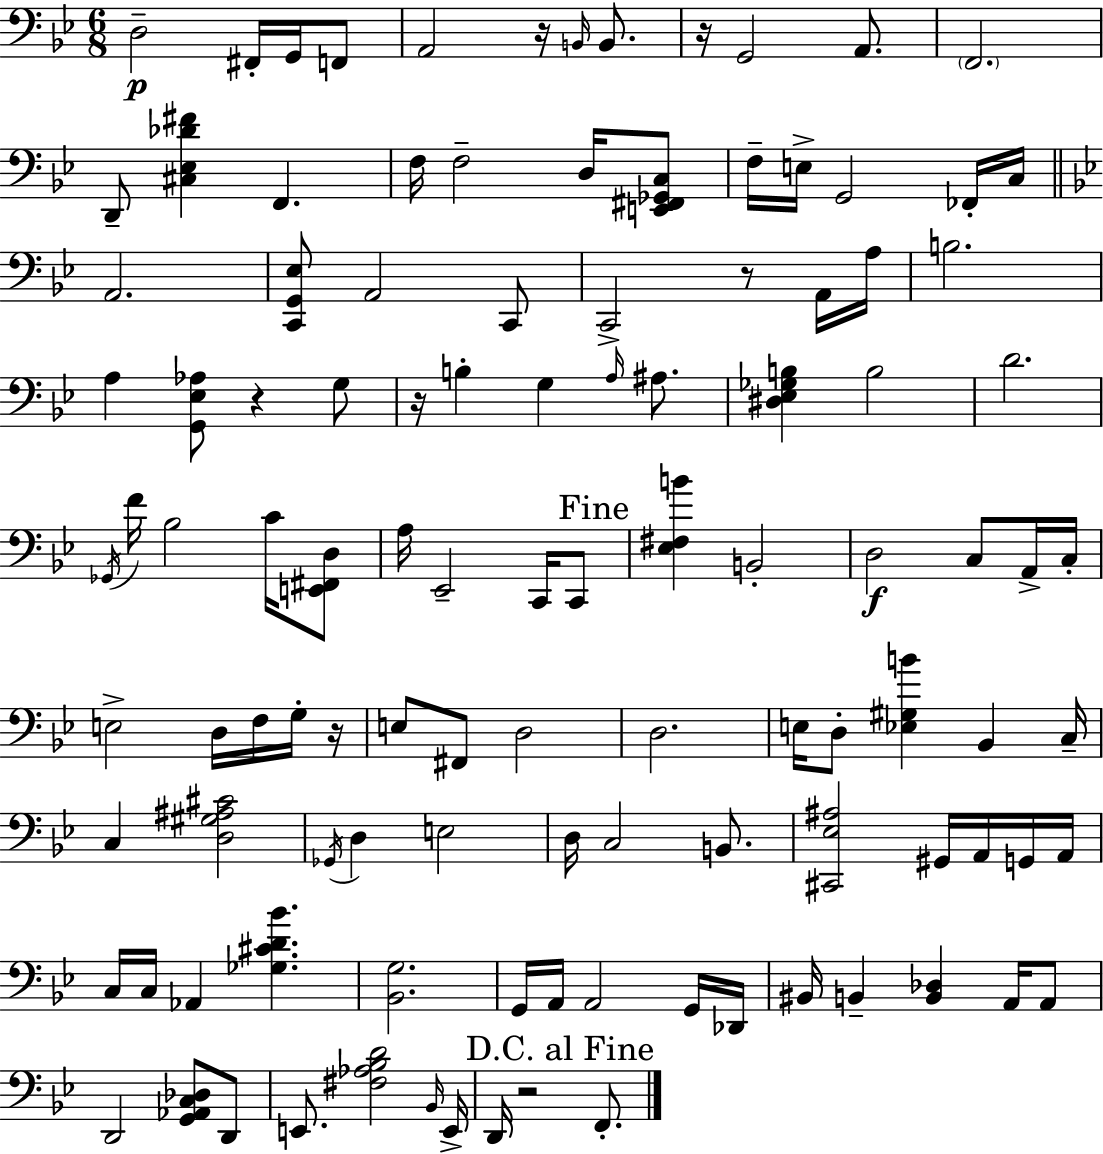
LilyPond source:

{
  \clef bass
  \numericTimeSignature
  \time 6/8
  \key bes \major
  d2--\p fis,16-. g,16 f,8 | a,2 r16 \grace { b,16 } b,8. | r16 g,2 a,8. | \parenthesize f,2. | \break d,8-- <cis ees des' fis'>4 f,4. | f16 f2-- d16 <e, fis, ges, c>8 | f16-- e16-> g,2 fes,16-. c16 | \bar "||" \break \key bes \major a,2. | <c, g, ees>8 a,2 c,8 | c,2-> r8 a,16 a16 | b2. | \break a4 <g, ees aes>8 r4 g8 | r16 b4-. g4 \grace { a16 } ais8. | <dis ees ges b>4 b2 | d'2. | \break \acciaccatura { ges,16 } f'16 bes2 c'16 <e, fis, d>8 | a16 ees,2-- c,16 c,8 | \once \override Score.RehearsalMark.break-visibility = #begin-of-line-invisible \once \override Score.RehearsalMark.self-alignment-X = #RIGHT \mark "Fine" <ees fis b'>4 b,2-. | d2\f c8 a,16-> c16-. | \break e2-> d16 f16 g16-. r16 | e8 fis,8 d2 | d2. | e16 d8-. <ees gis b'>4 bes,4 c16-- | \break c4 <d gis ais cis'>2 | \acciaccatura { ges,16 } d4 e2 | d16 c2 b,8. | <cis, ees ais>2 gis,16 a,16 g,16 a,16 | \break c16 c16 aes,4 <ges cis' d' bes'>4. | <bes, g>2. | g,16 a,16 a,2 g,16 des,16 | bis,16 b,4-- <b, des>4 a,16 a,8 | \break d,2 <g, aes, c des>8 d,8 | e,8. <fis aes bes d'>2 \grace { bes,16 } e,16-> | d,16 r2 f,8.-. | \once \override Score.RehearsalMark.break-visibility = #begin-of-line-invisible \once \override Score.RehearsalMark.self-alignment-X = #RIGHT \mark "D.C. al Fine" \bar "|."
}